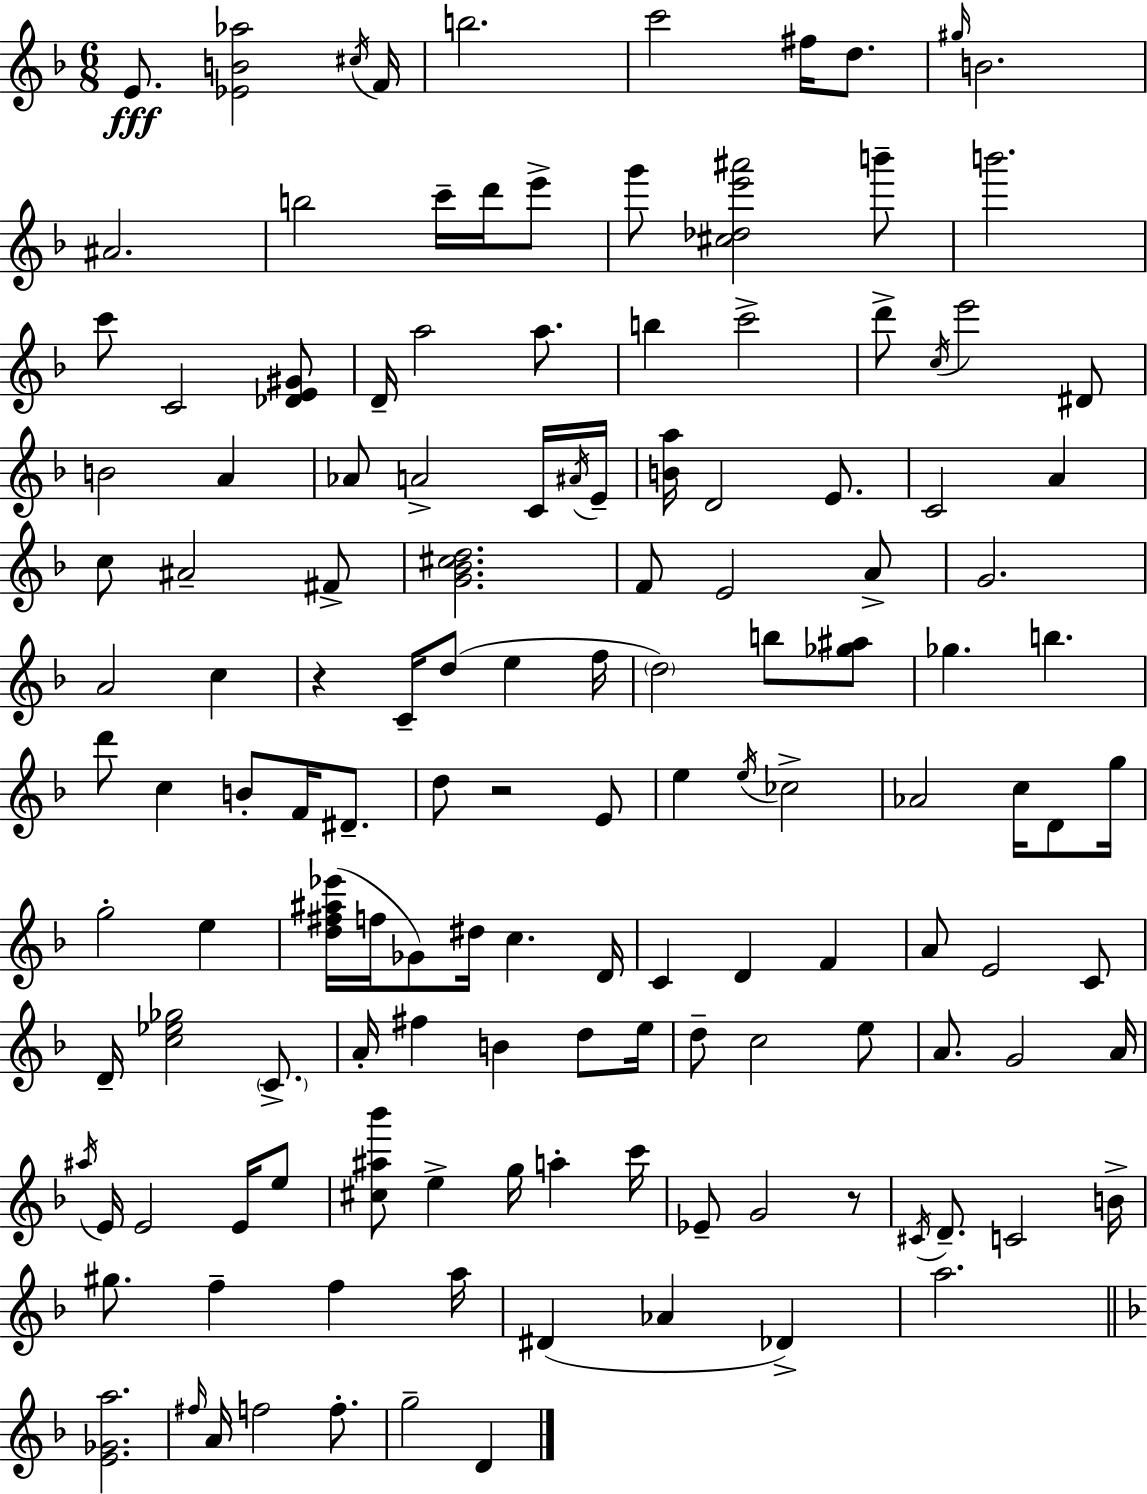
X:1
T:
M:6/8
L:1/8
K:Dm
!fff!E3/2 [_E=B_a]4 {/^c/2} F/2 | =b6 | c'4 ^f/2 d3/2 | {^g/2} =B6 |
^A6 | =b4 !tenuto!c'/2 d'/2 !accent!e' | g' [^c_de'^a']4 !tenuto!=b' | =b'6 |
c' C4 [_DE^G] | !tenuto!D/2 a4 a3/2 | =b2 !accent!c'4 | !accent!d' {/c/2} e'4 ^D |
=B4 A2 | _A !accent!=A4 C/2 {/^A/2} !tenuto!E/2 | [=Ba]/2 D4 E3/2 | C4 A2 |
c !tenuto!^A4 !accent!^F | [GB^cd]6 | F E4 !accent!A | G6 |
A4 c2 | z2 !tenuto!C/2 (d e2 f/2 | d4) =b [_g^a] | _g3 =b3 |
d' c2 .=B F/2 !tenuto!^D3/2 | d z4 E | e2 {/e/2} !accent!_c4 | _A4 c/2 D g/2 |
.g4 e2 | ([d^f^a_e']/2 =f/2 _G) ^d/2 c3 =D/2 | C2 D2 F2 | A E4 C |
!tenuto!D/2 [c_e_g]4 !accent!C3/2 | .A/2 ^f2 =B2 d e/2 | !tenuto!d c4 e | A3/2 G4 A/2 |
{/^a/2} E/2 E4 E/2 e | [^c^ab'] !accent!e2 g/2 .=a2 =c'/2 | !tenuto!_E G4 z | {/^C/2} !tenuto!D3/2 =C4 !accent!=B/2 |
^g3/2 !tenuto!f2 f2 a/2 | (^D2 _A2 !accent!_D2) | a6 ||
K:F
[E_Ga]6 | {^f/2} A/2 =f4 .=f3/2 | !tenuto!g4 D2 |]